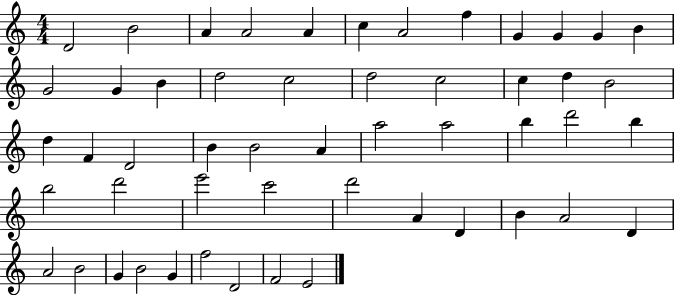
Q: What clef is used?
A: treble